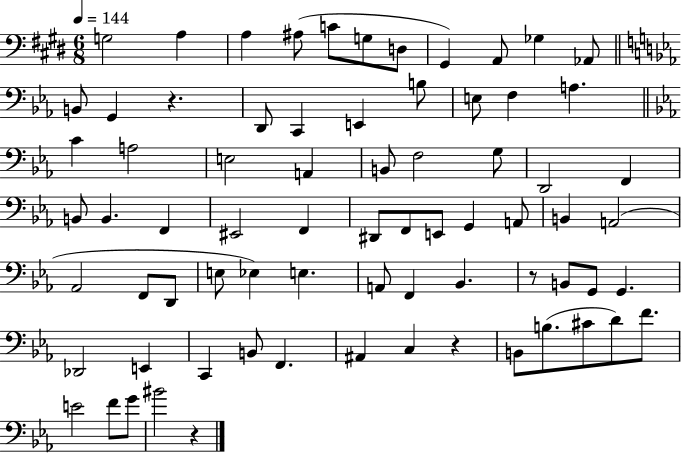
G3/h A3/q A3/q A#3/e C4/e G3/e D3/e G#2/q A2/e Gb3/q Ab2/e B2/e G2/q R/q. D2/e C2/q E2/q B3/e E3/e F3/q A3/q. C4/q A3/h E3/h A2/q B2/e F3/h G3/e D2/h F2/q B2/e B2/q. F2/q E#2/h F2/q D#2/e F2/e E2/e G2/q A2/e B2/q A2/h Ab2/h F2/e D2/e E3/e Eb3/q E3/q. A2/e F2/q Bb2/q. R/e B2/e G2/e G2/q. Db2/h E2/q C2/q B2/e F2/q. A#2/q C3/q R/q B2/e B3/e. C#4/e D4/e F4/e. E4/h F4/e G4/e B#4/h R/q